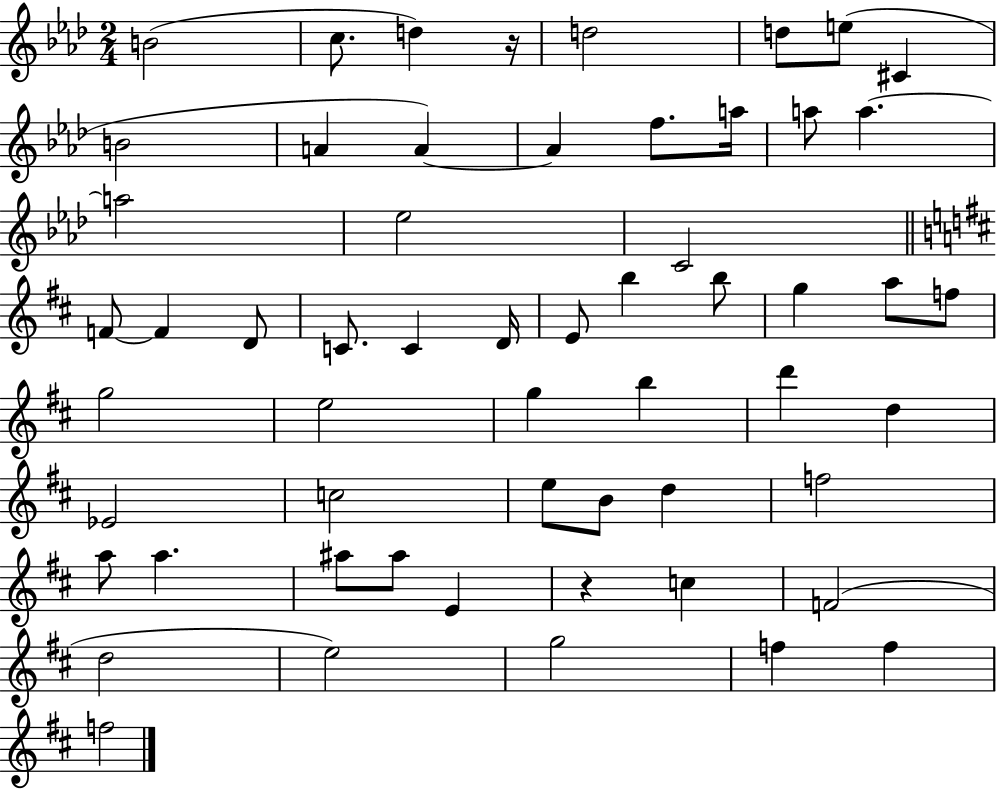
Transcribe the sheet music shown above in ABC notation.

X:1
T:
M:2/4
L:1/8
K:Ab
(=B4 | c3/2 =d2) z/2 | =d4 | =d (=e ^C2 |
=B4 | =A2 =A2-) | =A2 f3/2 =a/2 | =a =a3- |
=a4 | e4 | C4 ||
K:D
=F- =F2 D | =C3/2 =C2 D/2 | E b2 b | g2 a =f |
g4 | e4 | g2 b2 | d'2 d2 |
_E4 | =c4 | e B d2 | =f4 |
a a3 | ^a ^a E2 | z2 =c2 | (=F4 |
d4 | e4) | g4 | =f2 =f2 |
=f4 |]